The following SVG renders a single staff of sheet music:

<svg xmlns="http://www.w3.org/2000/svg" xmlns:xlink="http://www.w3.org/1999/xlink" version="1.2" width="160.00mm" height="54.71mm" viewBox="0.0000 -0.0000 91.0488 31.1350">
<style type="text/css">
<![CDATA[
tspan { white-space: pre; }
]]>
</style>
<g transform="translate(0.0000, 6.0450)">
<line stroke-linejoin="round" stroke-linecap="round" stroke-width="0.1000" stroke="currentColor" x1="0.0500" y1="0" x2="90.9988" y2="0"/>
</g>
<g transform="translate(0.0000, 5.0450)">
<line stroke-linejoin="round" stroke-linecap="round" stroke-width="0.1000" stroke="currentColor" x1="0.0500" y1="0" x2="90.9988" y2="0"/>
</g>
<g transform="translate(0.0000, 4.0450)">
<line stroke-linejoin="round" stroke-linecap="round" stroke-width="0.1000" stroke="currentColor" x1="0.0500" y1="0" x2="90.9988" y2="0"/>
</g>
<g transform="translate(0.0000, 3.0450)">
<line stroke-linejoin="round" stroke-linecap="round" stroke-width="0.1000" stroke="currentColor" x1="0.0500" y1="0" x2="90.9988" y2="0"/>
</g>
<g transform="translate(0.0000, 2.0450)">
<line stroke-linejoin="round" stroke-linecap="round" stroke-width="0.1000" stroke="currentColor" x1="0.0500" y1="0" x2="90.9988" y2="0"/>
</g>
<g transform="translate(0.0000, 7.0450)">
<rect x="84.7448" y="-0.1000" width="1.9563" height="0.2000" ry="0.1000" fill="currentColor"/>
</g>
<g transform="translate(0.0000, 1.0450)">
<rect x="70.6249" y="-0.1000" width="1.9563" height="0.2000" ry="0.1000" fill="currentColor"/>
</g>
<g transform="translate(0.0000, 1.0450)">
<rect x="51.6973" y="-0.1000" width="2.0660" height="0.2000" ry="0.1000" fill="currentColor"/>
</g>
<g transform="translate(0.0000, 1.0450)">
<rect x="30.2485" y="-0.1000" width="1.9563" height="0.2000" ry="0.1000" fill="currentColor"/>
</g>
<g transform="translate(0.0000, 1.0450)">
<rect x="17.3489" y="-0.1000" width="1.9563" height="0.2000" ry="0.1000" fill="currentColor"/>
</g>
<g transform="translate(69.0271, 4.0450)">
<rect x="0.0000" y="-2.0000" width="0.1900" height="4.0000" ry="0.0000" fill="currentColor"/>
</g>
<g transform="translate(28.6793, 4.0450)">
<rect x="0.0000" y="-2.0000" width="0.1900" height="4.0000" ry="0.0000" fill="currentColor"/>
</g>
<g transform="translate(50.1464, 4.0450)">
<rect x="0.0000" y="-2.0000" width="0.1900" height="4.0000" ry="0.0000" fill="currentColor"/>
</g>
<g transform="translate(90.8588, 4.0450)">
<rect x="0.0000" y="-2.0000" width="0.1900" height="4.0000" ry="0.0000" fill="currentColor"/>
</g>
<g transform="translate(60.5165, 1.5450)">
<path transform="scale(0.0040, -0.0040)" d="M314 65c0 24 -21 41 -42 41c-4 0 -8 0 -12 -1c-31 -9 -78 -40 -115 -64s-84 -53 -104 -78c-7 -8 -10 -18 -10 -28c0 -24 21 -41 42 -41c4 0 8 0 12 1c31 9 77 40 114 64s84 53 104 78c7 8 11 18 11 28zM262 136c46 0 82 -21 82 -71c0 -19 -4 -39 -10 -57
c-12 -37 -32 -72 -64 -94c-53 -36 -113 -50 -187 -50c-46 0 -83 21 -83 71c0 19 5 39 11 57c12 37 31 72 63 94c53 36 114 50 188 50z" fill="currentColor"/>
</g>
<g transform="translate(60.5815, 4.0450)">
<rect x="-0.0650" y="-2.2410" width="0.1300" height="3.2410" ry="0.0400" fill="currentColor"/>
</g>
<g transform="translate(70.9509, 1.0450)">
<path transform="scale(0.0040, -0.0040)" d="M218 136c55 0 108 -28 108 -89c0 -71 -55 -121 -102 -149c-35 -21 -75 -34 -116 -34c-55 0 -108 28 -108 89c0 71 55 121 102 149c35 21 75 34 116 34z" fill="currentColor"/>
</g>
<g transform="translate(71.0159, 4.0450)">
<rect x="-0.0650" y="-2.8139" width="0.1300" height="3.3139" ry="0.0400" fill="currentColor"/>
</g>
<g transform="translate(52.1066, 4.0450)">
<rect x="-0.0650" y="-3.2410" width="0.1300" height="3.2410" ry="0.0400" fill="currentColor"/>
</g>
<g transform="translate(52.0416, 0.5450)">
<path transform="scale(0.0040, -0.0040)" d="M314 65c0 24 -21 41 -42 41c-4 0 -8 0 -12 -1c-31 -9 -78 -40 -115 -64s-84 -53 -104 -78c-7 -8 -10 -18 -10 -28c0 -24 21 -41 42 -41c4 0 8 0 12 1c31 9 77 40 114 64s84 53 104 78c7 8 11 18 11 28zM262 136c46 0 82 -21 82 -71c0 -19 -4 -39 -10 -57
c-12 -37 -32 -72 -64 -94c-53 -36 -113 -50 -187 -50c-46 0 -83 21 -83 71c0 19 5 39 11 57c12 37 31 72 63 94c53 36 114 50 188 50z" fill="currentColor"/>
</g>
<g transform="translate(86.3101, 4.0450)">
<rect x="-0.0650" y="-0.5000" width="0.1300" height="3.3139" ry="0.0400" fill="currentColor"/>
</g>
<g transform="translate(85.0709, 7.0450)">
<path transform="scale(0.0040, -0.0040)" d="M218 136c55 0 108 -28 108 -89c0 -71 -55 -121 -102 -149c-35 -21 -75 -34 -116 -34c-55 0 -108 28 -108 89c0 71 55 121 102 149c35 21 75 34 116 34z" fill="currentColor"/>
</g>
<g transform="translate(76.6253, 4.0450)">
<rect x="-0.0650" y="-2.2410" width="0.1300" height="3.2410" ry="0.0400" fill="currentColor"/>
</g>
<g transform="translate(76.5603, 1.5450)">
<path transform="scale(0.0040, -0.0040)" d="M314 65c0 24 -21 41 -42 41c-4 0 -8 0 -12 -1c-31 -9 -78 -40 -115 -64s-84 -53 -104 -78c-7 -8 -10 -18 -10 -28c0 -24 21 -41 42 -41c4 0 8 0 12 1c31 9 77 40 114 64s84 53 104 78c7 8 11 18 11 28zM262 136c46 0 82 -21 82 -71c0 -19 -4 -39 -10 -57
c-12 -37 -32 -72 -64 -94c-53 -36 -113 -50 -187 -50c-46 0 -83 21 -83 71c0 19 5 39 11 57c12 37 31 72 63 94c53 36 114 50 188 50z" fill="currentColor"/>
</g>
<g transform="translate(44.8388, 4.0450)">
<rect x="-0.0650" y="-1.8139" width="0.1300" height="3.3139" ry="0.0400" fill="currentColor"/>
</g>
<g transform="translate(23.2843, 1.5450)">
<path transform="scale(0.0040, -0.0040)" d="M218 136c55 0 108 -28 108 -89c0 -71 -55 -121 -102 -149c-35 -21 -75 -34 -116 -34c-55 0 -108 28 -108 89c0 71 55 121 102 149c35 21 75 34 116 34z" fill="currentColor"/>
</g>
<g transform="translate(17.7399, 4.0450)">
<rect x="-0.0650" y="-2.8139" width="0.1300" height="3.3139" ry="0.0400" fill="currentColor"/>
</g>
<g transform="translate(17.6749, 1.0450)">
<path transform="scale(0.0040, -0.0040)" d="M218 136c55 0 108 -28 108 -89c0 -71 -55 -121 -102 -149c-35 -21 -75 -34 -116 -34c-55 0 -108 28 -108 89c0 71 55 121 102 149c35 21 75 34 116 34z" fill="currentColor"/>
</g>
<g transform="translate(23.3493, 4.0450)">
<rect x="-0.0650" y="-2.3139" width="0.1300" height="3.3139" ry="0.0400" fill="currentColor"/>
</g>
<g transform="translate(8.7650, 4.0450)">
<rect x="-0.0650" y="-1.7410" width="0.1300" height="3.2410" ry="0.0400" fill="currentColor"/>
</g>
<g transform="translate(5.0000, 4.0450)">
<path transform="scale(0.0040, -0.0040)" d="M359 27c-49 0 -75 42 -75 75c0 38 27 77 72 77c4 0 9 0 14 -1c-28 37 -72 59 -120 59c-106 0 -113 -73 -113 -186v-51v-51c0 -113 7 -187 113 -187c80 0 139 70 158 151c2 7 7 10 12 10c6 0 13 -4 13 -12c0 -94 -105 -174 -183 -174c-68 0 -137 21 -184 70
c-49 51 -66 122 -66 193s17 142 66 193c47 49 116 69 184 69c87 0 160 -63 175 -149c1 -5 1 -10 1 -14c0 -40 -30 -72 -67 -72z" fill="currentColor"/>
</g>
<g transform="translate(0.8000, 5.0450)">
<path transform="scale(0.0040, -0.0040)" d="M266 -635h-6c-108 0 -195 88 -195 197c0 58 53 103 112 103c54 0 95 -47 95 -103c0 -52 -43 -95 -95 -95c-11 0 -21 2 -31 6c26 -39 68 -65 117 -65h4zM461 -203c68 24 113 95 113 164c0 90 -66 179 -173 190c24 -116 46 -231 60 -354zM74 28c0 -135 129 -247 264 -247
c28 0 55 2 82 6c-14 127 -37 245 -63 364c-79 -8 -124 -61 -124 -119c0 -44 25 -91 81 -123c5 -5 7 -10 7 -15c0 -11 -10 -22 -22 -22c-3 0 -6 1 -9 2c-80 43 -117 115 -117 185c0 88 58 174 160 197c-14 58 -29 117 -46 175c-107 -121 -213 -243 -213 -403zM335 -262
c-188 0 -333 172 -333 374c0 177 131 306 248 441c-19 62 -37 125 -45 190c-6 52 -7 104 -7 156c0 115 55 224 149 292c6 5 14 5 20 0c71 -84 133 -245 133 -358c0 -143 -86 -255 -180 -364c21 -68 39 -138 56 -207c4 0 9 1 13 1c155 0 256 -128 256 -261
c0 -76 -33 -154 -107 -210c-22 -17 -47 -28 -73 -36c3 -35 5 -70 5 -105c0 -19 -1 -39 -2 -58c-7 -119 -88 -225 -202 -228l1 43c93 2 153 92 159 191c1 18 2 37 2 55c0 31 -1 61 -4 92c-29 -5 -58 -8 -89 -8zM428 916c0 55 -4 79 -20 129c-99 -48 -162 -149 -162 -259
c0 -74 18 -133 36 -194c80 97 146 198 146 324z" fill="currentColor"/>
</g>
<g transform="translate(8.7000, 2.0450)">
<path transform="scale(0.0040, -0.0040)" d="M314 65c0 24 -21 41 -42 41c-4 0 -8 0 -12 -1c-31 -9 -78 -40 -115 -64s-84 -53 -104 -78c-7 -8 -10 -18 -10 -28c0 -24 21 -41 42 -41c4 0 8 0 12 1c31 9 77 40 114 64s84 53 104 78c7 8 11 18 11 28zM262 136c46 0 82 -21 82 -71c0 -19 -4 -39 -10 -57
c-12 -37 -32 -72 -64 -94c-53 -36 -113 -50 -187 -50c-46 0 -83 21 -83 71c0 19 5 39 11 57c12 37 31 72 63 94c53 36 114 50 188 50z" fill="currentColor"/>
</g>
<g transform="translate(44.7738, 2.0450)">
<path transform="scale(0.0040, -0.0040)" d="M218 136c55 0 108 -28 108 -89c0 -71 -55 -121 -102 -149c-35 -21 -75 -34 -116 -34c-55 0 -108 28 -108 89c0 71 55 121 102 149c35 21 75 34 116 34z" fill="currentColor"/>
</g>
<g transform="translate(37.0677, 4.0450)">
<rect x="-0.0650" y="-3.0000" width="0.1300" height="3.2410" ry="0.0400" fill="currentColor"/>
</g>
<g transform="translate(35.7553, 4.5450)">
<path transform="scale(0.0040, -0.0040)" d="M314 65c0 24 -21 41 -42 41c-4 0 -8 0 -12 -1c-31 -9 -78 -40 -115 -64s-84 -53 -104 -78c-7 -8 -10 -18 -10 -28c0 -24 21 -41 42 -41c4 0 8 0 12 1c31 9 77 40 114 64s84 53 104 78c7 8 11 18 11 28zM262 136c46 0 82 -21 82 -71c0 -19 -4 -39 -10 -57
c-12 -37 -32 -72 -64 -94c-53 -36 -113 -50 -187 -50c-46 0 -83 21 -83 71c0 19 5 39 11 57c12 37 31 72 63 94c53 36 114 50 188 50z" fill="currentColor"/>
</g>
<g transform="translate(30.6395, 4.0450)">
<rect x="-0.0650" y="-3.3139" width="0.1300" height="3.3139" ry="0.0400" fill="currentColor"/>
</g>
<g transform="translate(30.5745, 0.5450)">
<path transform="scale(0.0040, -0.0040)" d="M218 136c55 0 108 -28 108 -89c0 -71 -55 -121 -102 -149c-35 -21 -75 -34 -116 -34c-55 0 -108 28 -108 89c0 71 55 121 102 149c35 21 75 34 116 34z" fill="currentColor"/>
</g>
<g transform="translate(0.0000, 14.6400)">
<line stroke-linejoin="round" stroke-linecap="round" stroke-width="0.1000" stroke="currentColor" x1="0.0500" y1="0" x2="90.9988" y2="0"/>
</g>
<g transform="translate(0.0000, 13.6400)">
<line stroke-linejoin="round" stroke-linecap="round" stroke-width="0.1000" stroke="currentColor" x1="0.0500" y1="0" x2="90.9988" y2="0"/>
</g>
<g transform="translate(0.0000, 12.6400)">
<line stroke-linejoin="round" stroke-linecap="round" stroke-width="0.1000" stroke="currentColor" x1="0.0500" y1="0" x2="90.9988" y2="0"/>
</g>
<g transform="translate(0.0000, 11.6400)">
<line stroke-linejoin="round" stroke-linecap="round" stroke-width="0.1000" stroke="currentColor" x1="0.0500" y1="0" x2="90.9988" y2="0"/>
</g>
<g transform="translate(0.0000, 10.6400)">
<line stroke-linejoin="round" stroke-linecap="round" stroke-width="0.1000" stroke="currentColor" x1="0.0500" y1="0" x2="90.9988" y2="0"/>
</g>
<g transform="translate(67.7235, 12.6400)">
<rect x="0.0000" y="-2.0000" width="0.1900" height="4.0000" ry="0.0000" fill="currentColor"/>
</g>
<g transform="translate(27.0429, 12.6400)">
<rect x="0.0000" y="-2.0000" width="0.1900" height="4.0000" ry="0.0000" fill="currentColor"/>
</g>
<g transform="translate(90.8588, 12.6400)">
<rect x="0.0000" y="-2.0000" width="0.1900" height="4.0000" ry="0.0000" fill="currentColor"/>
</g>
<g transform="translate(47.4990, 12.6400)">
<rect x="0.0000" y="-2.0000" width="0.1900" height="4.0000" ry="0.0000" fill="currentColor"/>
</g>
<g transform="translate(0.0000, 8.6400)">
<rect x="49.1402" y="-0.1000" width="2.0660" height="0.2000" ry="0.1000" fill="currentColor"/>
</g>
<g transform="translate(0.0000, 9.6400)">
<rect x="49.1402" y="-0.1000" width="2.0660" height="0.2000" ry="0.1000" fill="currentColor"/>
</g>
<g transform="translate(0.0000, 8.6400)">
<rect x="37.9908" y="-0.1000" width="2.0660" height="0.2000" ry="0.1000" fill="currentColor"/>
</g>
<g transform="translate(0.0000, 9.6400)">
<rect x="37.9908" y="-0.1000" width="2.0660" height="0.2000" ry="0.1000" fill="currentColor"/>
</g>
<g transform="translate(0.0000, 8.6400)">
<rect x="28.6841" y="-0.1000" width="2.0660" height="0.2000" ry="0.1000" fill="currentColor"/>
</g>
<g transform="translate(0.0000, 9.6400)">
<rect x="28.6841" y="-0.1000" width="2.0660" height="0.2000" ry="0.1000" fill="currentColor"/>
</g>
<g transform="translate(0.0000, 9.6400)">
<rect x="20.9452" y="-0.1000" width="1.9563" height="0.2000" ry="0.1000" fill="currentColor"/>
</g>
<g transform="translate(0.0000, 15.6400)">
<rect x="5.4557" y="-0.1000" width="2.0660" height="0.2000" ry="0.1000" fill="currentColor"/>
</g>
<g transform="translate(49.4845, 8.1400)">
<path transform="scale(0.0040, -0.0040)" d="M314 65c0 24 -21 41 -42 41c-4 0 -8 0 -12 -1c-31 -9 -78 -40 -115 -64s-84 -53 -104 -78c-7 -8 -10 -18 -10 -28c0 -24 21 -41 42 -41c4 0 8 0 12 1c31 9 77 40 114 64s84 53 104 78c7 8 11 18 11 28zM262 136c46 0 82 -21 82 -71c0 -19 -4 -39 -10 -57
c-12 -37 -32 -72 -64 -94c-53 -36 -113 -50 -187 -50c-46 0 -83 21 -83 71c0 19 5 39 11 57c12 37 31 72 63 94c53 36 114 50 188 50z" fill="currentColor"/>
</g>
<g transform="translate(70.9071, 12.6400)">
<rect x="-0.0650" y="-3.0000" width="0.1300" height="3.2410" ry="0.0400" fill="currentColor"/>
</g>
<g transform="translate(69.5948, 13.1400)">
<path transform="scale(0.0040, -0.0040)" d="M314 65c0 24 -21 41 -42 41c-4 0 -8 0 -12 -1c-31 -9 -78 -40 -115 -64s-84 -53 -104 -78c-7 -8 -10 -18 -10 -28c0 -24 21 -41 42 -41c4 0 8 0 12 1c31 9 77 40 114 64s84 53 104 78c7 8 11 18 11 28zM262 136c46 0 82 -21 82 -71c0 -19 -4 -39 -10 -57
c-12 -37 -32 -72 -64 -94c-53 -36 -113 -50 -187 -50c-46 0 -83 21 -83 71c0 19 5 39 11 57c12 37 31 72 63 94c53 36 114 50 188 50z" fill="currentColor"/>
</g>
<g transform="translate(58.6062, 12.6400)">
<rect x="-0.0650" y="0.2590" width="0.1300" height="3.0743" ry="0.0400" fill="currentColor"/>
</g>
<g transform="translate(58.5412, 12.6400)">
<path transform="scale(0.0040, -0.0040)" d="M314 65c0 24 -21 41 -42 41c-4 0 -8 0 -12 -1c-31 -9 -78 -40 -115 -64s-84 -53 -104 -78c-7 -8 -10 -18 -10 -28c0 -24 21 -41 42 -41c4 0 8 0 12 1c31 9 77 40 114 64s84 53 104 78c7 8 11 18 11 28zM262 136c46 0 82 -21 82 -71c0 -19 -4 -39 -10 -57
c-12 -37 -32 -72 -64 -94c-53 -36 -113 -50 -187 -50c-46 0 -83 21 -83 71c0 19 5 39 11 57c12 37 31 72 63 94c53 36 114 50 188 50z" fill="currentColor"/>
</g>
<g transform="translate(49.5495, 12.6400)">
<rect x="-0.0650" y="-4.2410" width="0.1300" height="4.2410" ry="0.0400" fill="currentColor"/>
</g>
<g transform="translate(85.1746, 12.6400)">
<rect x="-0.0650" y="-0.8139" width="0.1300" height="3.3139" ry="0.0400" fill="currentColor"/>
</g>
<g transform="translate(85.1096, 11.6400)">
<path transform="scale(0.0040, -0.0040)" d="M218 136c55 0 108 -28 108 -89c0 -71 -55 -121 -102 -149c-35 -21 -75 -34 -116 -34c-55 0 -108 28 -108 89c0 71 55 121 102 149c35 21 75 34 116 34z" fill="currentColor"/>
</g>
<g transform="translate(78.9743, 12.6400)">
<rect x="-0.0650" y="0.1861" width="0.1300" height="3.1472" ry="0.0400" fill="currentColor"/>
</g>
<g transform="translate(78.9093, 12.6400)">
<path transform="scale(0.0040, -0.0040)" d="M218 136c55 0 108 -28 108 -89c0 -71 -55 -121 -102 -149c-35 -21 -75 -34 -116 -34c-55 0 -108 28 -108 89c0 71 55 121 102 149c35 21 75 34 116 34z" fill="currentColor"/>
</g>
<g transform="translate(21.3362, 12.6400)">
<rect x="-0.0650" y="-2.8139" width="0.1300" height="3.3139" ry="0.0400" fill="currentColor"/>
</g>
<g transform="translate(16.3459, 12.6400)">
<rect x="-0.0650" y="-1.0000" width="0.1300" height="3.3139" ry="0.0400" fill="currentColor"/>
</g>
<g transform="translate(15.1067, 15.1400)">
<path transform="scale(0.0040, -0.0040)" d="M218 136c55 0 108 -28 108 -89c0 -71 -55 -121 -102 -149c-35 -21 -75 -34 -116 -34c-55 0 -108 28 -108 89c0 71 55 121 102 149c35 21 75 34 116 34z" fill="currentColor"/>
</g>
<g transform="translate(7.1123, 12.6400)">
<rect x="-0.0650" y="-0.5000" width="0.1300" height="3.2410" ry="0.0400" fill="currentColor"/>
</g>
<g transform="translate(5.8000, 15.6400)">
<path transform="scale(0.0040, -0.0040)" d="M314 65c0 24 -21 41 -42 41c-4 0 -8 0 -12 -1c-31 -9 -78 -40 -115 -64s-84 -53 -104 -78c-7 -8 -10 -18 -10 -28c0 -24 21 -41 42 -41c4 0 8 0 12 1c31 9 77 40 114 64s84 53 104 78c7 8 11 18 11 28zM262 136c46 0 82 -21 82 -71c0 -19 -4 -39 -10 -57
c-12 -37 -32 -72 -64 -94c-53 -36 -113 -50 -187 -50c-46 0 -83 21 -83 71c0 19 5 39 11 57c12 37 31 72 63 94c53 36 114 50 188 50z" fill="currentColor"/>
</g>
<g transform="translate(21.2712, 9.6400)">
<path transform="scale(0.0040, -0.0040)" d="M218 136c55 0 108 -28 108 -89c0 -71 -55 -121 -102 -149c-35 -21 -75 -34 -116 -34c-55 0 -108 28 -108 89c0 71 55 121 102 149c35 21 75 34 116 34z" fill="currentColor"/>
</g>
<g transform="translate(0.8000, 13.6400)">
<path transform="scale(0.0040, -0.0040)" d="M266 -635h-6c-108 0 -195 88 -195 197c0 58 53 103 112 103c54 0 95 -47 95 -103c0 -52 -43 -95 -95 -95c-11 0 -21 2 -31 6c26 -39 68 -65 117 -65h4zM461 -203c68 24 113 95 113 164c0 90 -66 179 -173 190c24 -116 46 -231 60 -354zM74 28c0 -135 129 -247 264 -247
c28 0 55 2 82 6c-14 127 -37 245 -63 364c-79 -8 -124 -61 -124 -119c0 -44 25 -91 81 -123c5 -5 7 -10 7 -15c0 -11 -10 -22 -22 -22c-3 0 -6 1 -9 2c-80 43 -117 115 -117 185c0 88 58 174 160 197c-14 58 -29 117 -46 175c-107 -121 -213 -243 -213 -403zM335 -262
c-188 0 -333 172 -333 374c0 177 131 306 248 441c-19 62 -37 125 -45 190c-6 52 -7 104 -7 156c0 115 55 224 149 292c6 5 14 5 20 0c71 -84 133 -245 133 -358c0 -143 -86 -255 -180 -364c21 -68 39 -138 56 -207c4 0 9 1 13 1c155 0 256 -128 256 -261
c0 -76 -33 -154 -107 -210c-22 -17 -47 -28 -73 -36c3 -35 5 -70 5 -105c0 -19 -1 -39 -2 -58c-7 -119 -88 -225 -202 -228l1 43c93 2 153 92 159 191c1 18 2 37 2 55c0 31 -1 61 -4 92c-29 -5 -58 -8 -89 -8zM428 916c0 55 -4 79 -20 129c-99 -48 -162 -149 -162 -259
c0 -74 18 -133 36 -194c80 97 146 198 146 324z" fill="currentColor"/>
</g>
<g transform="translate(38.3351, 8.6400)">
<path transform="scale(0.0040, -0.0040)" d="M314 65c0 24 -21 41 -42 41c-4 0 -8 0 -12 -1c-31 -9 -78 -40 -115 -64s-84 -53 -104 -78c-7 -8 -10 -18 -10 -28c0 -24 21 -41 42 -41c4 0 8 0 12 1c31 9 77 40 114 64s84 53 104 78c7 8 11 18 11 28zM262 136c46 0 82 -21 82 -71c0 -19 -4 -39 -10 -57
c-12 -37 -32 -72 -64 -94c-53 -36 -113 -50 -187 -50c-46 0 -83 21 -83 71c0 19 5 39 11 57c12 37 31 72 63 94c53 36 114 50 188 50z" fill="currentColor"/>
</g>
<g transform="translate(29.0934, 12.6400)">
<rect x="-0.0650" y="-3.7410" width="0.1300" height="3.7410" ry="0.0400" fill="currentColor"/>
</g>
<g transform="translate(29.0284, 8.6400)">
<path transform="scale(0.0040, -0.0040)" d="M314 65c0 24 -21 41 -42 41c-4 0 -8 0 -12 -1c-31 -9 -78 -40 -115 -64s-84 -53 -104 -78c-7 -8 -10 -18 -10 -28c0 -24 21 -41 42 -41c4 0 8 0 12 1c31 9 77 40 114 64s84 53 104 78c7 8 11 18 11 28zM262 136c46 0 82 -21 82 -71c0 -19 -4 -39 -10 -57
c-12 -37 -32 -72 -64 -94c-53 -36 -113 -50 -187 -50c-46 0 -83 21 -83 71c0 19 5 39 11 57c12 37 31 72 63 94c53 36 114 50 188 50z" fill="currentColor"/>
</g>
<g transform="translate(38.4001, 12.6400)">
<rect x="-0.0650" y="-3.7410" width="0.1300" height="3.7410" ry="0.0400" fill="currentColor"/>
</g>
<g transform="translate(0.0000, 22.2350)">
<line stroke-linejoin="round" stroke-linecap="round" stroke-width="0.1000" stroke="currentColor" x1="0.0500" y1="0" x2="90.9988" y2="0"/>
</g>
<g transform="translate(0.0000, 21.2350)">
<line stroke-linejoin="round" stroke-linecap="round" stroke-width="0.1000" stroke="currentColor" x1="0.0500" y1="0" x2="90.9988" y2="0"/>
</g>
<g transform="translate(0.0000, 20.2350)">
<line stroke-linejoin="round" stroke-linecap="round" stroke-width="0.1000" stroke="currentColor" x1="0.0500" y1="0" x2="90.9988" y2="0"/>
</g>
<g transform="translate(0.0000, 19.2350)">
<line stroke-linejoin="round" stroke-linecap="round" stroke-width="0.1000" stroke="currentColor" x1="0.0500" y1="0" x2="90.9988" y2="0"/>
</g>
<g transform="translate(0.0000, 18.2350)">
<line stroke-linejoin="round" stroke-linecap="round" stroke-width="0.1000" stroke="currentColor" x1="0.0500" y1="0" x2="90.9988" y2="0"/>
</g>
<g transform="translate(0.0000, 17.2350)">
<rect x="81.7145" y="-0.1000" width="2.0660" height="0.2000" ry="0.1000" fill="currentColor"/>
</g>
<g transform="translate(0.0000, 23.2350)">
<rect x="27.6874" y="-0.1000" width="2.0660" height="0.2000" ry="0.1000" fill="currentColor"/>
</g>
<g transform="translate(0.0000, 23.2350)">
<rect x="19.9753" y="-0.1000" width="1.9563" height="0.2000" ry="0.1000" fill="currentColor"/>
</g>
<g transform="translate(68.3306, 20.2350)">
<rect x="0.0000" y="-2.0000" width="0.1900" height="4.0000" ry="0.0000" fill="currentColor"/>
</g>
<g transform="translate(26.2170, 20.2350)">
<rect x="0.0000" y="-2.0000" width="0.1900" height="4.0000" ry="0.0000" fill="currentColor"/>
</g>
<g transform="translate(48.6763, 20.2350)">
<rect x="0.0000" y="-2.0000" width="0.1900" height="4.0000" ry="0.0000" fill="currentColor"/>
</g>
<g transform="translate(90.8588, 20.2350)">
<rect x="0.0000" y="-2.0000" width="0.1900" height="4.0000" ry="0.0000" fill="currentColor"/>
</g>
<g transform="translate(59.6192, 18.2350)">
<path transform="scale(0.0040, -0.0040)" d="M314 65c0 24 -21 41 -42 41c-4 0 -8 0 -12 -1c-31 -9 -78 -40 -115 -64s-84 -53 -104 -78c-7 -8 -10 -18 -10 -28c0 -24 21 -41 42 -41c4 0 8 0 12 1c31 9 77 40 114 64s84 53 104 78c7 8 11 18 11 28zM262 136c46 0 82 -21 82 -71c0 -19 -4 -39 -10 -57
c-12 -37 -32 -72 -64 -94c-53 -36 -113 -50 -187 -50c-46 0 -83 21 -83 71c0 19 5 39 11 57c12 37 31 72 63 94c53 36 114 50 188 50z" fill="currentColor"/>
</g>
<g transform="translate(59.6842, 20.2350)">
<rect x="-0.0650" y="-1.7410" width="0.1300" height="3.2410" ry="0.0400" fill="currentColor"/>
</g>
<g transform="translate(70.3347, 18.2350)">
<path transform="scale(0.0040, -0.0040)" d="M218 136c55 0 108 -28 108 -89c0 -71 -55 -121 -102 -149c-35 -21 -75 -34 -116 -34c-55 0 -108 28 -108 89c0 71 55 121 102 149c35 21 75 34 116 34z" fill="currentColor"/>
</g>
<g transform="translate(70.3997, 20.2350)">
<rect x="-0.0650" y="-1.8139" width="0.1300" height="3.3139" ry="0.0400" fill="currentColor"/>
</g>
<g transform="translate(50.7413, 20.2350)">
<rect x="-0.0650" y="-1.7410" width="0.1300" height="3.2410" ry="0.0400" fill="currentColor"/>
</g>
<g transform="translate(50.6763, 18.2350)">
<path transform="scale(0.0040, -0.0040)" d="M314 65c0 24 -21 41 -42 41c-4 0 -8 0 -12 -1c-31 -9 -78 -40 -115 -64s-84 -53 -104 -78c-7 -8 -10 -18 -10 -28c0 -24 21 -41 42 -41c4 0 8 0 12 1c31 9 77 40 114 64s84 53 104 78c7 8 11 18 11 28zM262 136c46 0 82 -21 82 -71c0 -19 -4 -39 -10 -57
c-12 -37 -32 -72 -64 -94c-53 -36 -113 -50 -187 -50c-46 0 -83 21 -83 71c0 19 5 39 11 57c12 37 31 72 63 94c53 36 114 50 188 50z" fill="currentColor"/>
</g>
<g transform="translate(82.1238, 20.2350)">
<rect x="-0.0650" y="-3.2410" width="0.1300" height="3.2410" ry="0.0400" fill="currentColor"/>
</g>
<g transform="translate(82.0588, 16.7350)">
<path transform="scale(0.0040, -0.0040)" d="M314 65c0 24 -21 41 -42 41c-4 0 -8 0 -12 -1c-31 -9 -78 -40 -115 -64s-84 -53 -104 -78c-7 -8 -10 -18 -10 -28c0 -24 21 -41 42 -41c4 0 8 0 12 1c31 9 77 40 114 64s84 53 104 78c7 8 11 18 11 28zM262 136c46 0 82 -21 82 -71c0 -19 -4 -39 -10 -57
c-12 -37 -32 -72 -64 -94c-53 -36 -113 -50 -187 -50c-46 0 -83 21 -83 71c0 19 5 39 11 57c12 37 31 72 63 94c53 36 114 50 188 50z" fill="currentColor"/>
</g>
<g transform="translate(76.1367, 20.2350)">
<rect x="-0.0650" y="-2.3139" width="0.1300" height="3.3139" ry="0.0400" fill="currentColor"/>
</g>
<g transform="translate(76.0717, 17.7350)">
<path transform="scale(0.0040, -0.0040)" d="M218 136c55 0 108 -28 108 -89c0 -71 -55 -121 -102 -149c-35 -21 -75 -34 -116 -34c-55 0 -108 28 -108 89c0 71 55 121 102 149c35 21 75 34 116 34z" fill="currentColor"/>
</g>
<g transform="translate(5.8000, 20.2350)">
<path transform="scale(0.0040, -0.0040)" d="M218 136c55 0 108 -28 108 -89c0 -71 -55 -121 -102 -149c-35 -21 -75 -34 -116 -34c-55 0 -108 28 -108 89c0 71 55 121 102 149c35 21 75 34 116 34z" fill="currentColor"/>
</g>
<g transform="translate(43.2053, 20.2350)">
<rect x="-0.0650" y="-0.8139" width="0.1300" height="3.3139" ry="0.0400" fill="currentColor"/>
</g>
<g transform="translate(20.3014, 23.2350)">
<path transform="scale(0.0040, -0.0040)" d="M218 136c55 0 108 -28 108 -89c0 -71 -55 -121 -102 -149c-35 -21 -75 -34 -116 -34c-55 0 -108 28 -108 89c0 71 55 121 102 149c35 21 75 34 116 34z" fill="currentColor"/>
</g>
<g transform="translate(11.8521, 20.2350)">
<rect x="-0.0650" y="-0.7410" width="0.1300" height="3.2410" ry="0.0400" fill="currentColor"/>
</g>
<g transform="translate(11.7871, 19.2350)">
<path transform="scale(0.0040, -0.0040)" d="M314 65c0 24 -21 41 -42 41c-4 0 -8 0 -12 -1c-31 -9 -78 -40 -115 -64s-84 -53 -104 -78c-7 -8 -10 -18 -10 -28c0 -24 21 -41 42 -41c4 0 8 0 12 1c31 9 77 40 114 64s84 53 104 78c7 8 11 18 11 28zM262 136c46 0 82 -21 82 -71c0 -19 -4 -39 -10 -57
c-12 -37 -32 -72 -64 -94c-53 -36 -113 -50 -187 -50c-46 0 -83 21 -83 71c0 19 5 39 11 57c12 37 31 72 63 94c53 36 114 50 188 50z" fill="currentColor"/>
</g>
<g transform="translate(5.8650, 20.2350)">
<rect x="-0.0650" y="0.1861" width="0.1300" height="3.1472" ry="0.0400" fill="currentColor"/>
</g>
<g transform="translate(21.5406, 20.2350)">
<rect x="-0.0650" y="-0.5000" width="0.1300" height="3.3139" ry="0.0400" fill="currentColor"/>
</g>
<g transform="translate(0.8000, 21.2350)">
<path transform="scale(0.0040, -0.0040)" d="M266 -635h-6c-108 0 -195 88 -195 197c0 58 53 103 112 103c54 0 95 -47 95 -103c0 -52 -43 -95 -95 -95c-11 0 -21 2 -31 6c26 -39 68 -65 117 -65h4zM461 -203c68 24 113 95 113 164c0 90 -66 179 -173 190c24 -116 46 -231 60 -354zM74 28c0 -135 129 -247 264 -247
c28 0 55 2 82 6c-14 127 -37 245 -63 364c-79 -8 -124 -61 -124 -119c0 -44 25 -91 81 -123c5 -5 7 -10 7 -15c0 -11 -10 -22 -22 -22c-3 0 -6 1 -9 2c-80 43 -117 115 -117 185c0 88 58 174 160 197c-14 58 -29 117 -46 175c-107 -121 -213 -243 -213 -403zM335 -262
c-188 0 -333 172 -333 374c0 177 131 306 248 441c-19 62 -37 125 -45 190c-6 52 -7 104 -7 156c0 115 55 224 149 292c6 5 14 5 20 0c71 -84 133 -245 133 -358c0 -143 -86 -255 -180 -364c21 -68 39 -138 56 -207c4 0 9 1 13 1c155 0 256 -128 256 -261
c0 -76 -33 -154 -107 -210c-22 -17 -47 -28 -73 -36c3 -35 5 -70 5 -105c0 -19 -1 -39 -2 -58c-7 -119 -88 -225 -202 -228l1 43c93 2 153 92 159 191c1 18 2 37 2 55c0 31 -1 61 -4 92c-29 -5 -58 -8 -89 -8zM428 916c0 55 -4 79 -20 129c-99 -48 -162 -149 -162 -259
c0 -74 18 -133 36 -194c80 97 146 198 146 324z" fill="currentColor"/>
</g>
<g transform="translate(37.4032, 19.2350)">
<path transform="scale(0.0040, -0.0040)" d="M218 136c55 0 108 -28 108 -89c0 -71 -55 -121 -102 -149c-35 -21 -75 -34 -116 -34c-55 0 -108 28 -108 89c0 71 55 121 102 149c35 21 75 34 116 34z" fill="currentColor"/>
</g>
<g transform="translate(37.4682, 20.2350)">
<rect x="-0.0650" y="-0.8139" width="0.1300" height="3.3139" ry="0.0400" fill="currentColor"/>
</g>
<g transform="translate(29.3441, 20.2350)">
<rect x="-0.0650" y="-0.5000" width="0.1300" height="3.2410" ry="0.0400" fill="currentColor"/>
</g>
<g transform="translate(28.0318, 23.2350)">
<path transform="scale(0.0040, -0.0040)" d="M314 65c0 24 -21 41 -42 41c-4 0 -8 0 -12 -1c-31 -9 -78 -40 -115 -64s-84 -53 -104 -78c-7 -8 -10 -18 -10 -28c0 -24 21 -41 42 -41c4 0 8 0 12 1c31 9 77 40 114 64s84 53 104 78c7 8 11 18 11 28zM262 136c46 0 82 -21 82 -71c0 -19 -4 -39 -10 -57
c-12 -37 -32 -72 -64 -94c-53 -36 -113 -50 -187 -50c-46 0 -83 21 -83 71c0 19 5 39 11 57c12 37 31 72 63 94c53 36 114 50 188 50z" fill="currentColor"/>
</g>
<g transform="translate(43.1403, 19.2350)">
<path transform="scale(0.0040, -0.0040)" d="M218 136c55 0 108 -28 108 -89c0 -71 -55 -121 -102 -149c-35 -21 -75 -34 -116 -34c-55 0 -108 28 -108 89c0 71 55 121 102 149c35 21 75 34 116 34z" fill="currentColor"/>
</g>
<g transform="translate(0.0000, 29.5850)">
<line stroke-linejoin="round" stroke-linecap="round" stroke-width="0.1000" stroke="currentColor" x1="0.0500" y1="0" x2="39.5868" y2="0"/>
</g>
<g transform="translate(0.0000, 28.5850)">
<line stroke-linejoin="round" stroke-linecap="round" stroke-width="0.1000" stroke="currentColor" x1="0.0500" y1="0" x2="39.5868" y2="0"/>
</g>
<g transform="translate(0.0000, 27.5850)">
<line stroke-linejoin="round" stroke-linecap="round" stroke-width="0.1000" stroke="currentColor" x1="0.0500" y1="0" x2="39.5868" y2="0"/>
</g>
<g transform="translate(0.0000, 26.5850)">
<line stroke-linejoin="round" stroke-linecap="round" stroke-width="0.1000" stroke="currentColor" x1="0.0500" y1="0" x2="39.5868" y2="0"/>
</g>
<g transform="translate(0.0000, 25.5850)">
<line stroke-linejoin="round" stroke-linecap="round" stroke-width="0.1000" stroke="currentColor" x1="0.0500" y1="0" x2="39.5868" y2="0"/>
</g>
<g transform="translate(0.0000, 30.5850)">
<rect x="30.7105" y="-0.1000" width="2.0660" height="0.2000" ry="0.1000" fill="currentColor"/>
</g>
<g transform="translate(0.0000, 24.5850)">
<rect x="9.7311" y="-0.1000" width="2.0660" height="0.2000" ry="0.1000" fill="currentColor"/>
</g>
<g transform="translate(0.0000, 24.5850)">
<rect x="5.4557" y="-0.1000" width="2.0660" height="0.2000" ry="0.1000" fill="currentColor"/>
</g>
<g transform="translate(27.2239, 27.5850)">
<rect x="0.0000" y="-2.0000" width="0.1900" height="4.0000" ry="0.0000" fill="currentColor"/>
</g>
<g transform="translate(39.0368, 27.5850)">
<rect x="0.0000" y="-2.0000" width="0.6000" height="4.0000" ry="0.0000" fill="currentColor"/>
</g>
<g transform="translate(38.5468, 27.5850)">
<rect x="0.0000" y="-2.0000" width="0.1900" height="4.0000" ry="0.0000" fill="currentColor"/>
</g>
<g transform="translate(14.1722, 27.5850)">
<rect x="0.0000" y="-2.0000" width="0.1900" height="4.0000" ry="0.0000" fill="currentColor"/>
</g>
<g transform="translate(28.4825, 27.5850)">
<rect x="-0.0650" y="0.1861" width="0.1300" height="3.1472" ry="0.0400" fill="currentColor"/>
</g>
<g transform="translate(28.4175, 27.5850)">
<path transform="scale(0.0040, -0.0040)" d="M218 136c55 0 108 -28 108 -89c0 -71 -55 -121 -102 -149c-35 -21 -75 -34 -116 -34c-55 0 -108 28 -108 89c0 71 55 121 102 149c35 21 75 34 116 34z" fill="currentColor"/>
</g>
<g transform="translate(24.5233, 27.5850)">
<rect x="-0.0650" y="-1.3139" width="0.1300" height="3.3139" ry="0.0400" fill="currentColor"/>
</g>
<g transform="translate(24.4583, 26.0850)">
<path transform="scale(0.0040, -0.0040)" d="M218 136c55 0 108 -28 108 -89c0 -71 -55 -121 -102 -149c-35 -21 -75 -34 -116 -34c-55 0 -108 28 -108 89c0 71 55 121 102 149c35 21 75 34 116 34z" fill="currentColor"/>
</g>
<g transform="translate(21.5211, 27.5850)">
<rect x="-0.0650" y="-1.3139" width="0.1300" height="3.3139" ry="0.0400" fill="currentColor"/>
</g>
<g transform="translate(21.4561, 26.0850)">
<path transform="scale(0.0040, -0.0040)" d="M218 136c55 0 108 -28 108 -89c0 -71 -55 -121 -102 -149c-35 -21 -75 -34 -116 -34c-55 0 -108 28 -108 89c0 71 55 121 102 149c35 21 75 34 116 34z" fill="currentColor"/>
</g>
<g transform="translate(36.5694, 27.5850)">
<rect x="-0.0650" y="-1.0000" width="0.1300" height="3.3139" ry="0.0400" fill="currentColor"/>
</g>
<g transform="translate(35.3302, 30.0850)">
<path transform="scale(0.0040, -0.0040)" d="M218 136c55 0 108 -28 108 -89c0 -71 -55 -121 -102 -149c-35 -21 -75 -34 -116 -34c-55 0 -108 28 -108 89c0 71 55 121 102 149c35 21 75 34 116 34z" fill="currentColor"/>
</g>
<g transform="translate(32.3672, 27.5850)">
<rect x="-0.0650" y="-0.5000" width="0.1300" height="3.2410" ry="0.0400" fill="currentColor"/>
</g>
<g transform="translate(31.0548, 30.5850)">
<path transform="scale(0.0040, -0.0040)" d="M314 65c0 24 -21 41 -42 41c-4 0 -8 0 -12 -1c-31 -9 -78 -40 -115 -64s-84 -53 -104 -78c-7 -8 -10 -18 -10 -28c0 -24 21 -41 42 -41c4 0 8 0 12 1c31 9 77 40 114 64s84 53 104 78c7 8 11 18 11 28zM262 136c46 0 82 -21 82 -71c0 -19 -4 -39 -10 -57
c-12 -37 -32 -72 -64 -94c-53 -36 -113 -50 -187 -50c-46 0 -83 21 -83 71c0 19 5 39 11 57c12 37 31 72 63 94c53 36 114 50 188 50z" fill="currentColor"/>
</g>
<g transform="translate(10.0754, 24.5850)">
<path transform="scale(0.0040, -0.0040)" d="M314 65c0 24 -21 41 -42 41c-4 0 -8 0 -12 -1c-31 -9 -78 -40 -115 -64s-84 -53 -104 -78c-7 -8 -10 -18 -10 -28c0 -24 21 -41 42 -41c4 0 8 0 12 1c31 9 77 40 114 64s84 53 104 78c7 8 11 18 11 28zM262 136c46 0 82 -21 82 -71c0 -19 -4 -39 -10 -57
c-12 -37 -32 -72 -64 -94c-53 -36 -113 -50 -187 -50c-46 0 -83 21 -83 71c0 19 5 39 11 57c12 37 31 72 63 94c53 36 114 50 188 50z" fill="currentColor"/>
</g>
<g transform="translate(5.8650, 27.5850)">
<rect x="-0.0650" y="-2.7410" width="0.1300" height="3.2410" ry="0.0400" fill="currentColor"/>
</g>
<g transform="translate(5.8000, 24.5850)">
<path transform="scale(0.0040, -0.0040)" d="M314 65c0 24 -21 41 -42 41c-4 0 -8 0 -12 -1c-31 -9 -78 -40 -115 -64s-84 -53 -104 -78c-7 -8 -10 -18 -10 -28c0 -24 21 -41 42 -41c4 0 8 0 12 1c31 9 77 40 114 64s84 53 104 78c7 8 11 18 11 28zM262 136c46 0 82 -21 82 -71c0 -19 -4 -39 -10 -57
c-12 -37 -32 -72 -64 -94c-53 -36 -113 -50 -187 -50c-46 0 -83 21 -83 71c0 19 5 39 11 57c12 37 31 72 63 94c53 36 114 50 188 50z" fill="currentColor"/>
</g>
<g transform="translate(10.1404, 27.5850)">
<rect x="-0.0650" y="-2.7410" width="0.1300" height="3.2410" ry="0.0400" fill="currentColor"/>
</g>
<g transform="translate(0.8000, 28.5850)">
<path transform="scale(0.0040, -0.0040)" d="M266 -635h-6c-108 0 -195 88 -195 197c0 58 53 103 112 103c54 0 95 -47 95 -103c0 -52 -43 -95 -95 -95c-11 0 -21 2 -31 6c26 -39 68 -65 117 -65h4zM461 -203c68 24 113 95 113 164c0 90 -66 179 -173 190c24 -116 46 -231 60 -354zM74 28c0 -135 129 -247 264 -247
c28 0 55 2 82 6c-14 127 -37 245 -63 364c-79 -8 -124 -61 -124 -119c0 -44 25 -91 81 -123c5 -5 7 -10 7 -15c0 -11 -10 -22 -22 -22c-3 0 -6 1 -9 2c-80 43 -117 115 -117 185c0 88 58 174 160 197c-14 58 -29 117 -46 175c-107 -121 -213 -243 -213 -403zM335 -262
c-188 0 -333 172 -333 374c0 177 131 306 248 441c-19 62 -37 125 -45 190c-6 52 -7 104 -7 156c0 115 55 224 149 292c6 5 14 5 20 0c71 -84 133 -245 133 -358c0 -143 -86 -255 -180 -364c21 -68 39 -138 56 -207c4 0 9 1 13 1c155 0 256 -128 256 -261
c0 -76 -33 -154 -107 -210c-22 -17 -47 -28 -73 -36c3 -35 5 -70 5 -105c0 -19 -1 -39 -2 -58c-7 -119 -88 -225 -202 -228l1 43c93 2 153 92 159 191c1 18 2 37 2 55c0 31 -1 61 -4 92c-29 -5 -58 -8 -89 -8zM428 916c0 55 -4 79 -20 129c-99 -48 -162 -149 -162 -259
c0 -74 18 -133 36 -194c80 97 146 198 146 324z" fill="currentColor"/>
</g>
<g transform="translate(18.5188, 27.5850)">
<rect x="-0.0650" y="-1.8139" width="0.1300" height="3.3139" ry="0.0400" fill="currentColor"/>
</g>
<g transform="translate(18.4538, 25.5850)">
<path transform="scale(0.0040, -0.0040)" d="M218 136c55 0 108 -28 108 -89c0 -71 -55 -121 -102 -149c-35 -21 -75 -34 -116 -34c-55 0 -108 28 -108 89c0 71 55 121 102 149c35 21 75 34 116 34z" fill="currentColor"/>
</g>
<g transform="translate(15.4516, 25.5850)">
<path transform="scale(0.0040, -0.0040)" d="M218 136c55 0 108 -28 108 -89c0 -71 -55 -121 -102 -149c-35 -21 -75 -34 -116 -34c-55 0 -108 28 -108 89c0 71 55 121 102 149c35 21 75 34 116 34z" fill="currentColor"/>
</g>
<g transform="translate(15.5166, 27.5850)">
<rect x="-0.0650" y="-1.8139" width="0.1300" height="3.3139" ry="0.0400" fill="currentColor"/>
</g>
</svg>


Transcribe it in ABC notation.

X:1
T:
M:C
L:1/8
K:C
f4 a2 g2 | b2 A4 f2 | b4 g4 | a2 g4 C2 |
C4 D2 a2 | c'4 c'4 | d'4 B4 | A4 B2 d2 |
B2 d4 C2 | C4 d2 d2 | f4 f4 | f2 g2 b4 |
a4 a4 | f2 f2 e2 e2 | B2 C4 D2 |]